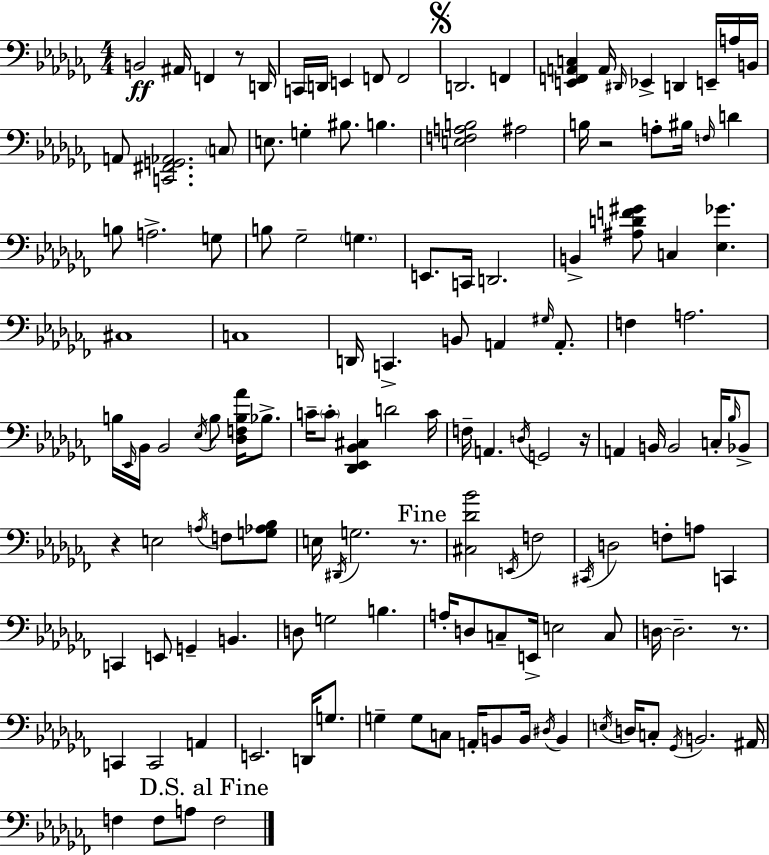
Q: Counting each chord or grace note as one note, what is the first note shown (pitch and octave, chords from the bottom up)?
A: B2